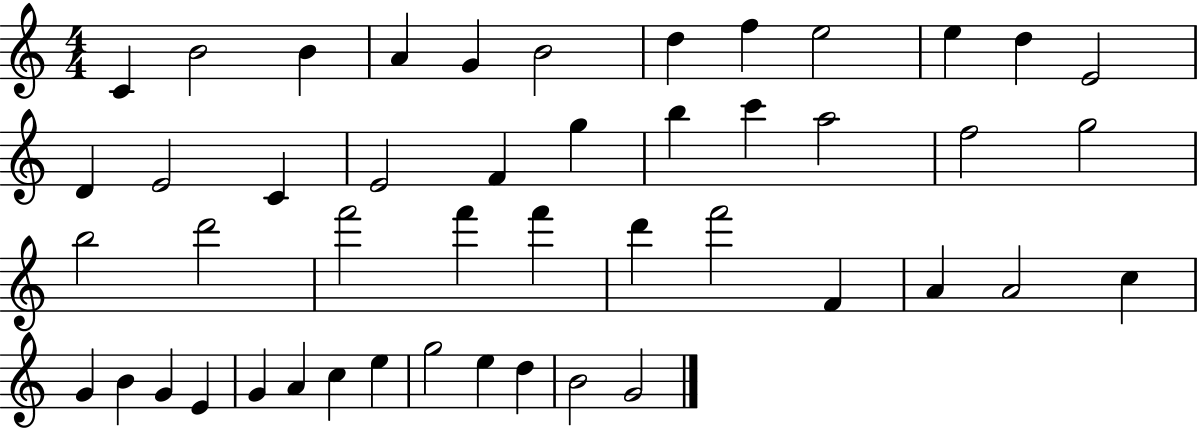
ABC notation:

X:1
T:
M:4/4
L:1/8
K:C
C2 B4 B2 | A2 G2 B4 | d2 f2 e4 | e2 d2 E4 |
D2 E4 C2 | E4 F2 g2 | b2 c'2 a4 | f4 g4 |
b4 d'4 | f'4 f'2 f'2 | d'2 f'4 F2 | A2 A4 c2 |
G2 B2 G2 E2 | G2 A2 c2 e2 | g4 e2 d2 | B4 G4 |]